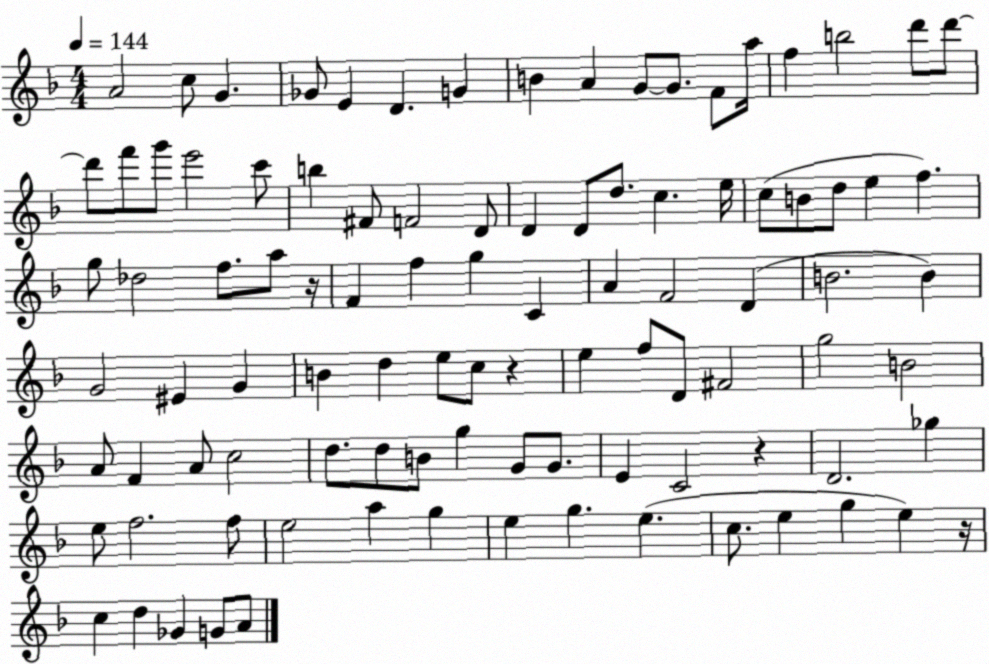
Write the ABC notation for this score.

X:1
T:
M:4/4
L:1/8
Q:1/4=144
K:F
A4 c G3 | _G E2 D3 =G2 | =B2 A2 G- G3/2 F a/2 | f2 =b4 d' d'- |
d' f' g' e'4 c' | =b2 ^F =F4 D | D2 D d3/2 c3 e/2 | (c =B d e2 f3) |
g _d4 f3/2 a z/2 | F2 f2 g2 C2 | A2 F4 (D2 | =B6 =B2) |
G4 ^E2 G2 | =B2 d2 e c z2 | e2 f D ^F4 | g4 =B4 |
A F2 A c4 | d3/2 d =B g2 G G3/2 | E2 C4 z2 | D6 _g2 |
e f6 f | e4 a2 g2 | e2 g3 (e3 | c3/2 e2 g2 e2) z/2 |
c2 d2 _G2 =G A |]